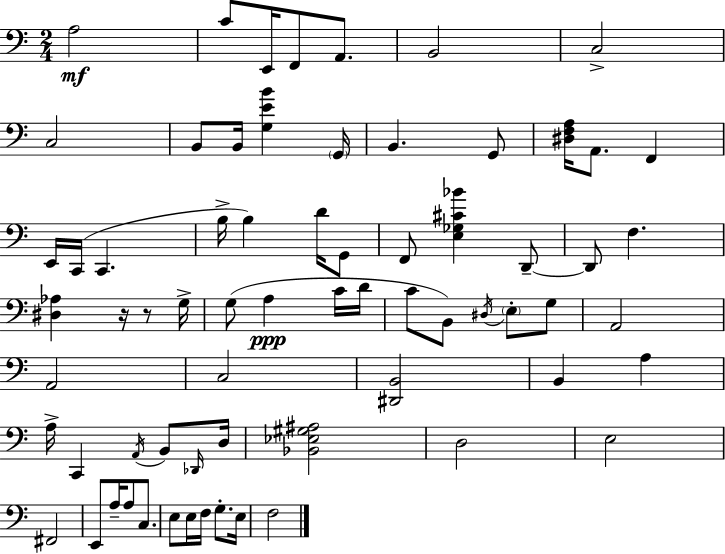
A3/h C4/e E2/s F2/e A2/e. B2/h C3/h C3/h B2/e B2/s [G3,E4,B4]/q G2/s B2/q. G2/e [D#3,F3,A3]/s A2/e. F2/q E2/s C2/s C2/q. B3/s B3/q D4/s G2/e F2/e [E3,Gb3,C#4,Bb4]/q D2/e D2/e F3/q. [D#3,Ab3]/q R/s R/e G3/s G3/e A3/q C4/s D4/s C4/e B2/e {D#3/s} E3/e G3/e A2/h A2/h C3/h [D#2,B2]/h B2/q A3/q A3/s C2/q {A2/s} B2/e {Db2/s} D3/s [Bb2,Eb3,G#3,A#3]/h D3/h E3/h F#2/h E2/e A3/s A3/e C3/e. E3/e E3/s F3/s G3/e. E3/s F3/h